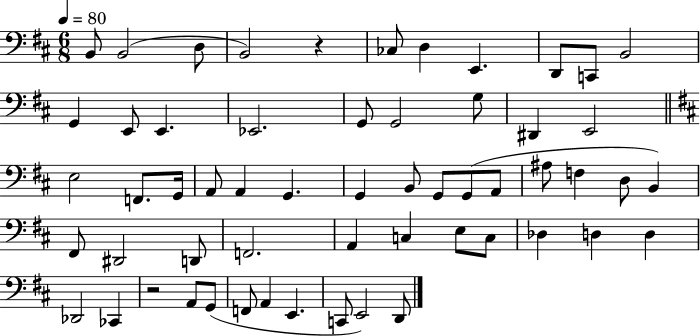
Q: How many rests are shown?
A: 2